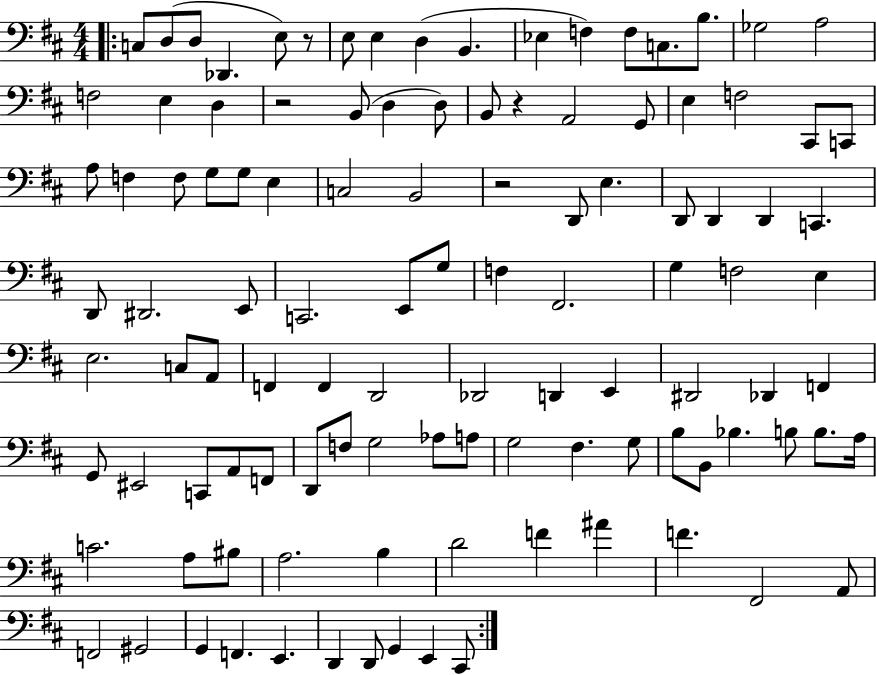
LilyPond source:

{
  \clef bass
  \numericTimeSignature
  \time 4/4
  \key d \major
  \repeat volta 2 { \bar ".|:" c8 d8( d8 des,4. e8) r8 | e8 e4 d4( b,4. | ees4 f4) f8 c8. b8. | ges2 a2 | \break f2 e4 d4 | r2 b,8( d4 d8) | b,8 r4 a,2 g,8 | e4 f2 cis,8 c,8 | \break a8 f4 f8 g8 g8 e4 | c2 b,2 | r2 d,8 e4. | d,8 d,4 d,4 c,4. | \break d,8 dis,2. e,8 | c,2. e,8 g8 | f4 fis,2. | g4 f2 e4 | \break e2. c8 a,8 | f,4 f,4 d,2 | des,2 d,4 e,4 | dis,2 des,4 f,4 | \break g,8 eis,2 c,8 a,8 f,8 | d,8 f8 g2 aes8 a8 | g2 fis4. g8 | b8 b,8 bes4. b8 b8. a16 | \break c'2. a8 bis8 | a2. b4 | d'2 f'4 ais'4 | f'4. fis,2 a,8 | \break f,2 gis,2 | g,4 f,4. e,4. | d,4 d,8 g,4 e,4 cis,8 | }
}